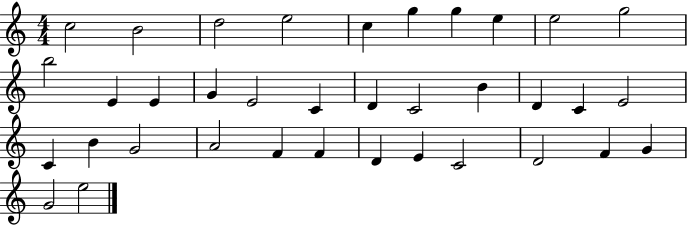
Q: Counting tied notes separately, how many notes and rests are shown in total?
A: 36